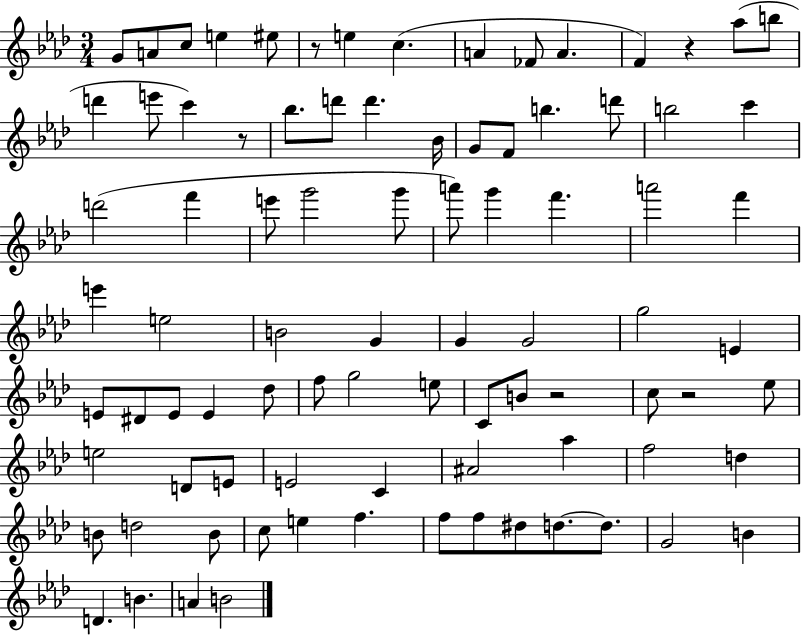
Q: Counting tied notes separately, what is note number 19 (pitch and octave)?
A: D6